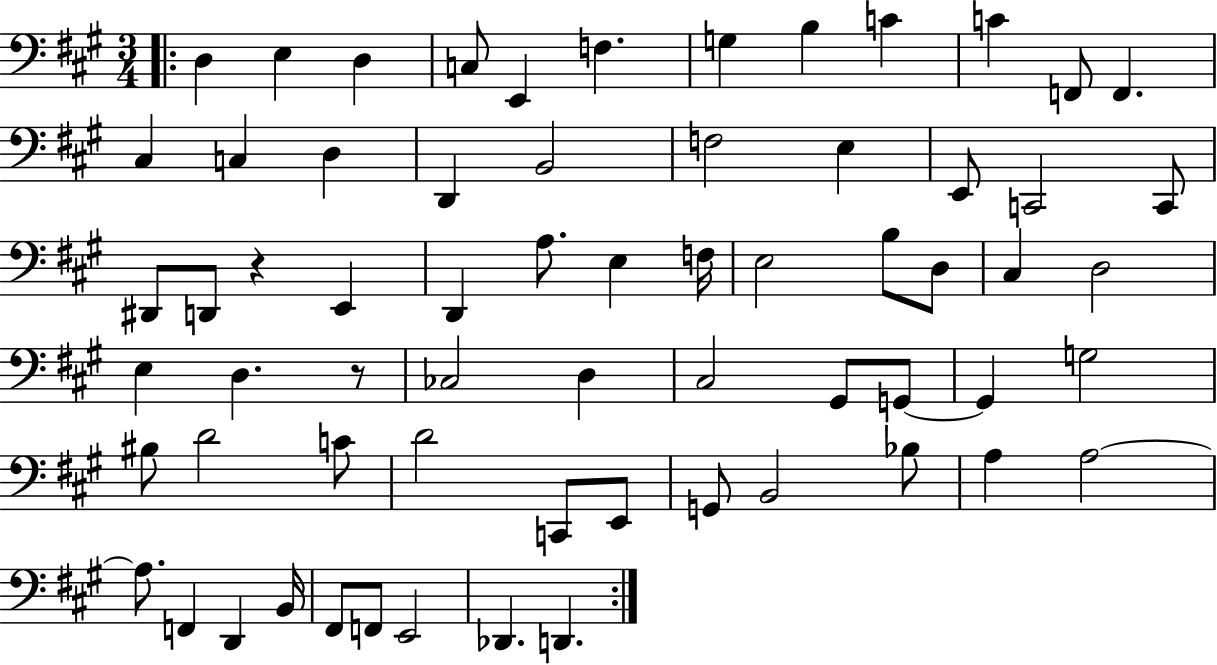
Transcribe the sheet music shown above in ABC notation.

X:1
T:
M:3/4
L:1/8
K:A clef=bass
|: D,2 E,2 D,2 | =C, E,,2 =F,3 | =G,2 B,2 =C2 | =C2 =F,, =F,,3 |
C,2 =C,2 D,2 | D,,2 B,,4 | =F,4 E,2 | E,, =C,,4 =C,, |
^D,, =D,, z2 E,,2 | D,,2 A,3/2 E,2 =F,/2 | E,4 B, D, | C,2 D,4 |
E,2 D,3 z | _C,4 D,2 | C,4 G,, =G,,- | =G,,2 =G,4 |
^B, D4 =C | D4 =C,, E,, | =G,, B,,4 _B, | A,2 A,4- |
A,3/2 =F,,2 D,,2 B,,/2 | F,, =F,, E,,4 | _D,,3 =D,,3 :|